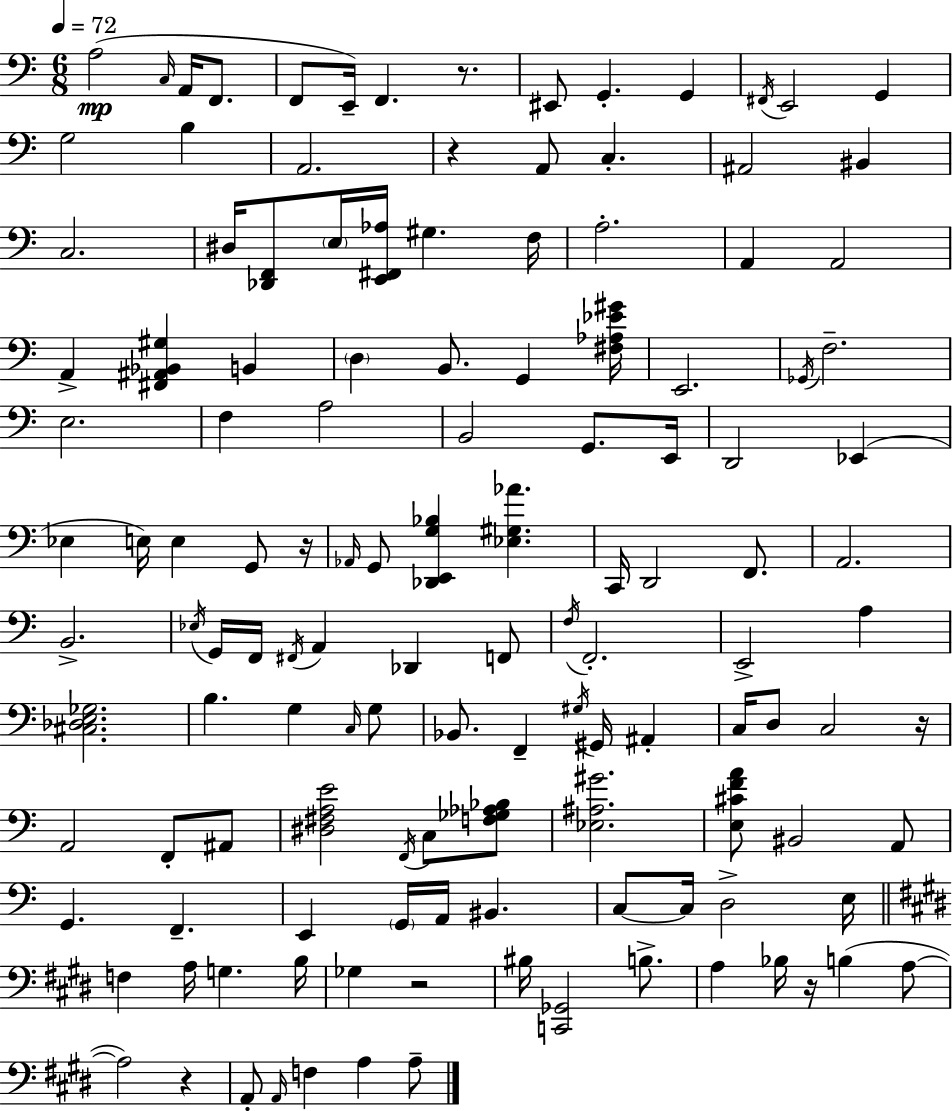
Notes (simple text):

A3/h {C3/s} A2/s F2/e. F2/e E2/s F2/q. R/e. E#2/e G2/q. G2/q {F#2/s} E2/h G2/q G3/h B3/q A2/h. R/q A2/e C3/q. A#2/h B#2/q C3/h. D#3/s [Db2,F2]/e E3/s [E2,F#2,Ab3]/s G#3/q. F3/s A3/h. A2/q A2/h A2/q [F#2,A#2,Bb2,G#3]/q B2/q D3/q B2/e. G2/q [F#3,Ab3,Eb4,G#4]/s E2/h. {Gb2/s} F3/h. E3/h. F3/q A3/h B2/h G2/e. E2/s D2/h Eb2/q Eb3/q E3/s E3/q G2/e R/s {Ab2/s} G2/e [Db2,E2,G3,Bb3]/q [Eb3,G#3,Ab4]/q. C2/s D2/h F2/e. A2/h. B2/h. {Eb3/s} G2/s F2/s {F#2/s} A2/q Db2/q F2/e {F3/s} F2/h. E2/h A3/q [C#3,Db3,E3,Gb3]/h. B3/q. G3/q {C3/s} G3/e Bb2/e. F2/q {G#3/s} G#2/s A#2/q C3/s D3/e C3/h R/s A2/h F2/e A#2/e [D#3,F#3,A3,E4]/h {F2/s} C3/e [F3,Gb3,Ab3,Bb3]/e [Eb3,A#3,G#4]/h. [E3,C#4,F4,A4]/e B#2/h A2/e G2/q. F2/q. E2/q G2/s A2/s B#2/q. C3/e C3/s D3/h E3/s F3/q A3/s G3/q. B3/s Gb3/q R/h B#3/s [C2,Gb2]/h B3/e. A3/q Bb3/s R/s B3/q A3/e A3/h R/q A2/e {A2/s} F3/q A3/q A3/e